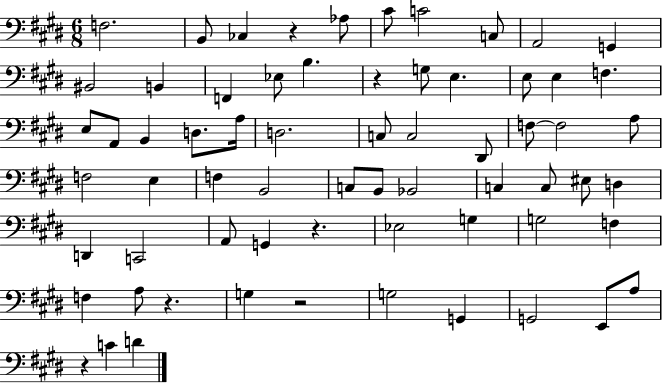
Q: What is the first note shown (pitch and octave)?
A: F3